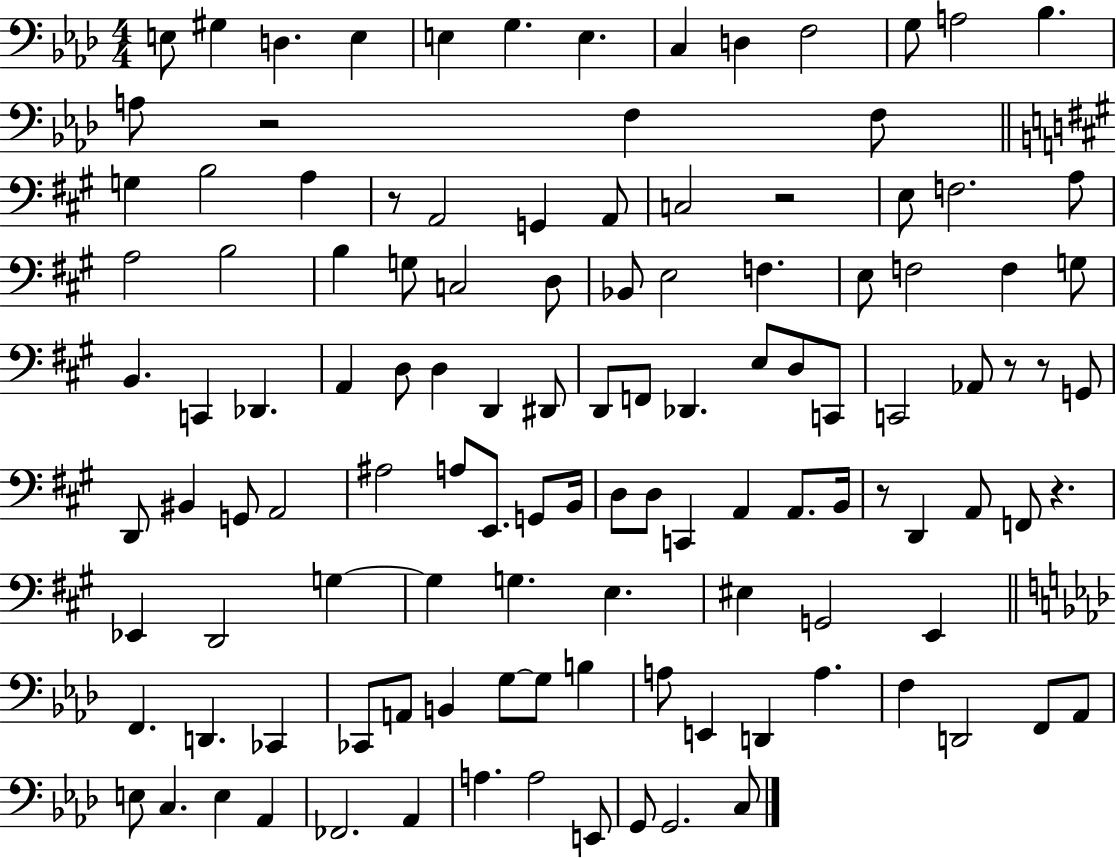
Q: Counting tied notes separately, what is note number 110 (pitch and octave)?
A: G2